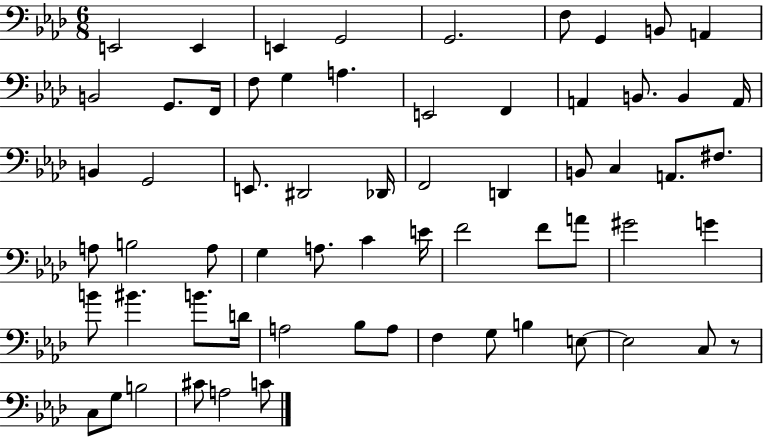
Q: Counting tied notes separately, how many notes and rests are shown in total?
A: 64